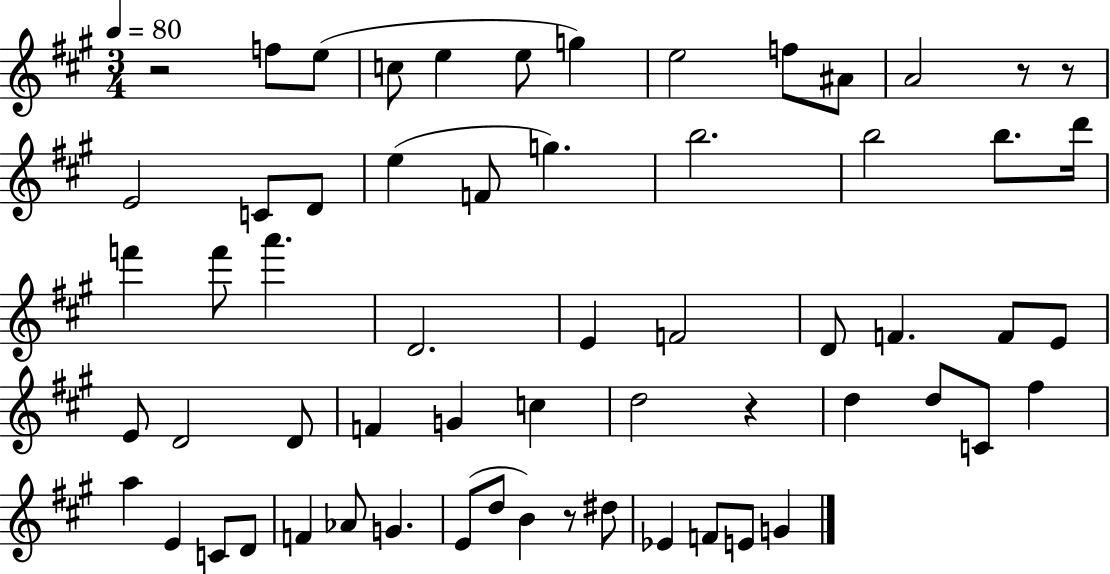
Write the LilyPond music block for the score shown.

{
  \clef treble
  \numericTimeSignature
  \time 3/4
  \key a \major
  \tempo 4 = 80
  r2 f''8 e''8( | c''8 e''4 e''8 g''4) | e''2 f''8 ais'8 | a'2 r8 r8 | \break e'2 c'8 d'8 | e''4( f'8 g''4.) | b''2. | b''2 b''8. d'''16 | \break f'''4 f'''8 a'''4. | d'2. | e'4 f'2 | d'8 f'4. f'8 e'8 | \break e'8 d'2 d'8 | f'4 g'4 c''4 | d''2 r4 | d''4 d''8 c'8 fis''4 | \break a''4 e'4 c'8 d'8 | f'4 aes'8 g'4. | e'8( d''8 b'4) r8 dis''8 | ees'4 f'8 e'8 g'4 | \break \bar "|."
}